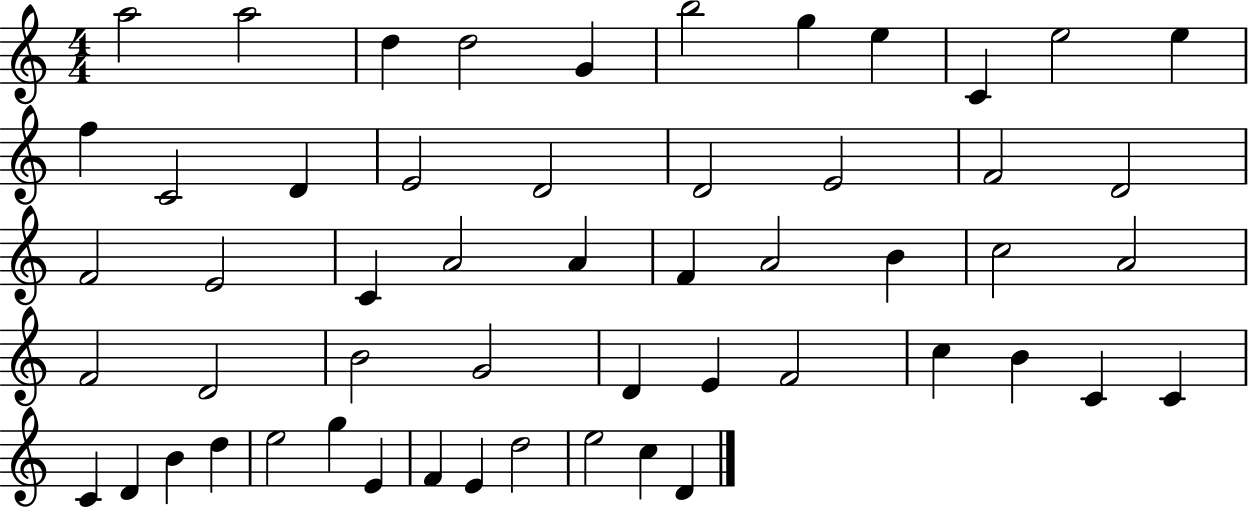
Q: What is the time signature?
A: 4/4